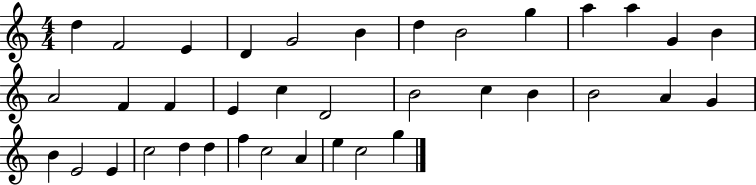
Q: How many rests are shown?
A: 0